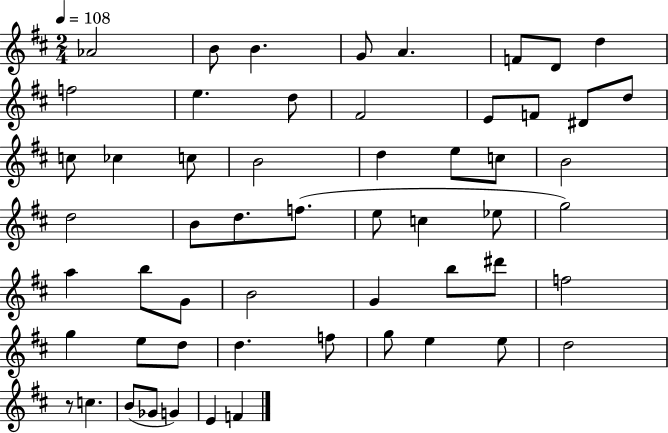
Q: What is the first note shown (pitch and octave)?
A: Ab4